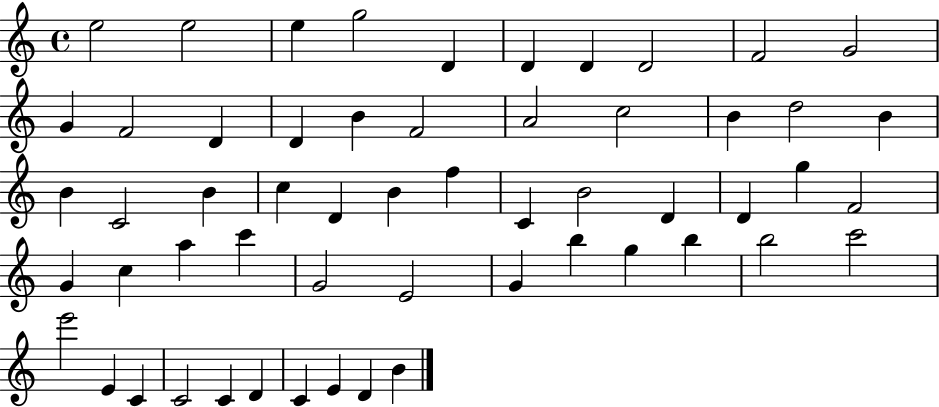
X:1
T:
M:C
L:1/8
K:C
e4 e4 | e2 g4 D2 | D2 D2 D4 | F4 G4 |
G2 F4 D2 | D2 B2 F4 | A4 c4 | B2 d4 B2 |
B2 C4 B2 | c2 D2 B2 f2 | C2 B4 D2 | D2 g2 F4 |
G2 c2 a2 c'2 | G4 E4 | G2 b2 g2 b2 | b4 c'4 |
e'4 E2 C2 | C4 C2 D2 | C2 E2 D2 B2 |]